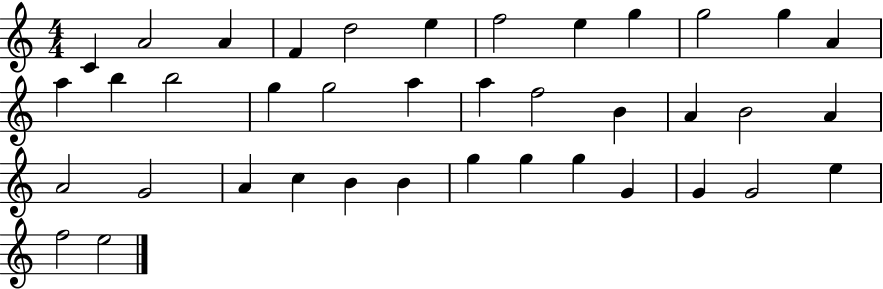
C4/q A4/h A4/q F4/q D5/h E5/q F5/h E5/q G5/q G5/h G5/q A4/q A5/q B5/q B5/h G5/q G5/h A5/q A5/q F5/h B4/q A4/q B4/h A4/q A4/h G4/h A4/q C5/q B4/q B4/q G5/q G5/q G5/q G4/q G4/q G4/h E5/q F5/h E5/h